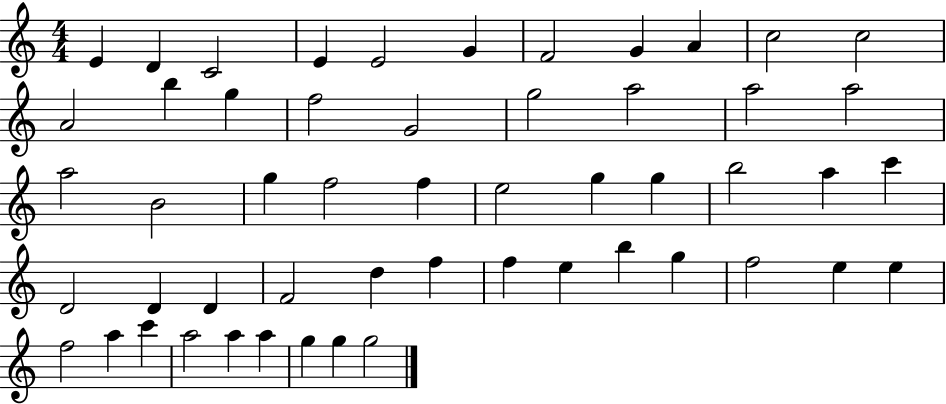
E4/q D4/q C4/h E4/q E4/h G4/q F4/h G4/q A4/q C5/h C5/h A4/h B5/q G5/q F5/h G4/h G5/h A5/h A5/h A5/h A5/h B4/h G5/q F5/h F5/q E5/h G5/q G5/q B5/h A5/q C6/q D4/h D4/q D4/q F4/h D5/q F5/q F5/q E5/q B5/q G5/q F5/h E5/q E5/q F5/h A5/q C6/q A5/h A5/q A5/q G5/q G5/q G5/h